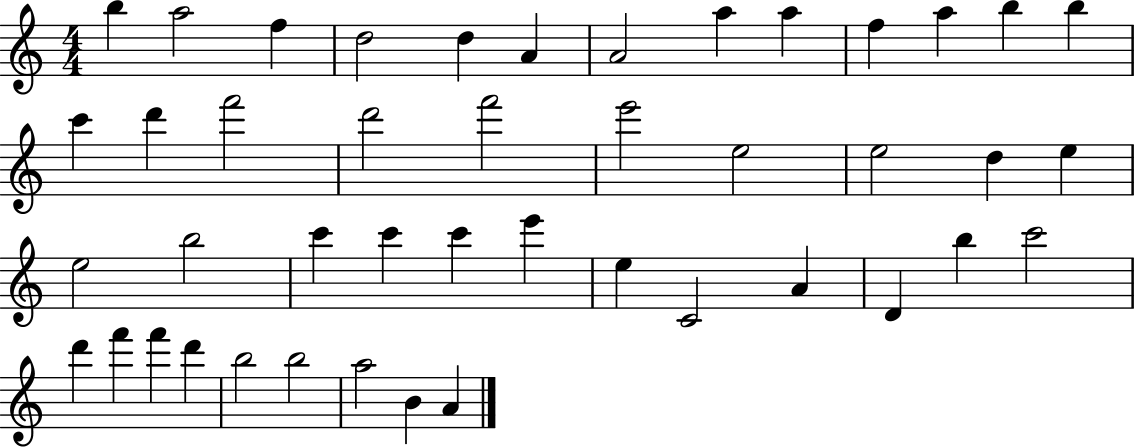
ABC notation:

X:1
T:
M:4/4
L:1/8
K:C
b2 a4 f2 | d4 d2 A2 | A4 a2 a2 | f2 a2 b2 b2 |
c'2 d'2 f'4 | d'4 f'4 | e'4 e4 | e4 d2 e2 |
e4 b4 | c'2 c'2 c'2 e'2 | e2 C4 A2 | D2 b2 c'4 |
d'2 f'2 f'2 d'2 | b4 b4 | a4 B2 A2 |]